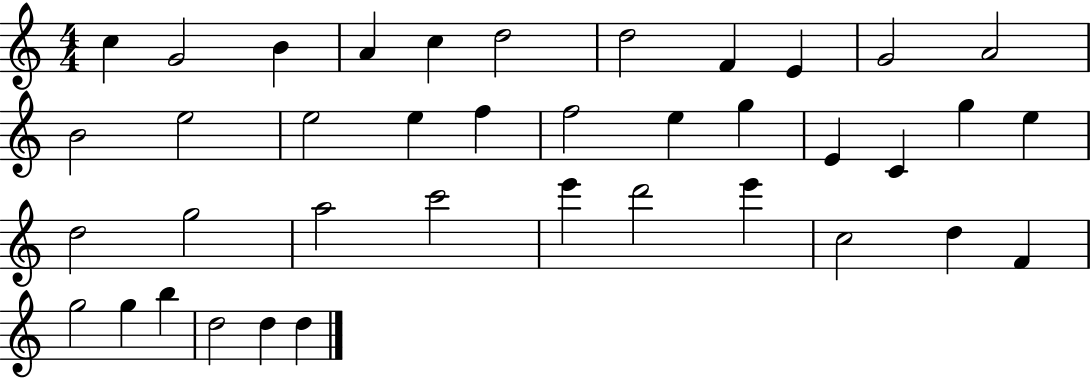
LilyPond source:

{
  \clef treble
  \numericTimeSignature
  \time 4/4
  \key c \major
  c''4 g'2 b'4 | a'4 c''4 d''2 | d''2 f'4 e'4 | g'2 a'2 | \break b'2 e''2 | e''2 e''4 f''4 | f''2 e''4 g''4 | e'4 c'4 g''4 e''4 | \break d''2 g''2 | a''2 c'''2 | e'''4 d'''2 e'''4 | c''2 d''4 f'4 | \break g''2 g''4 b''4 | d''2 d''4 d''4 | \bar "|."
}